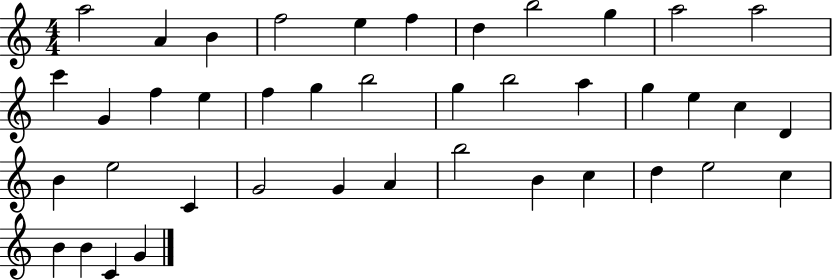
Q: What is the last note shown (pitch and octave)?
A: G4